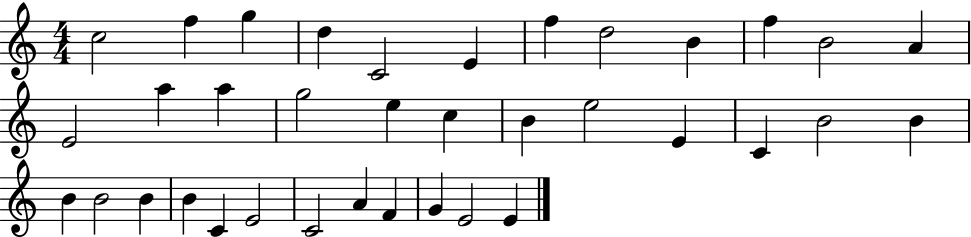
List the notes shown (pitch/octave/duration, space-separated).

C5/h F5/q G5/q D5/q C4/h E4/q F5/q D5/h B4/q F5/q B4/h A4/q E4/h A5/q A5/q G5/h E5/q C5/q B4/q E5/h E4/q C4/q B4/h B4/q B4/q B4/h B4/q B4/q C4/q E4/h C4/h A4/q F4/q G4/q E4/h E4/q